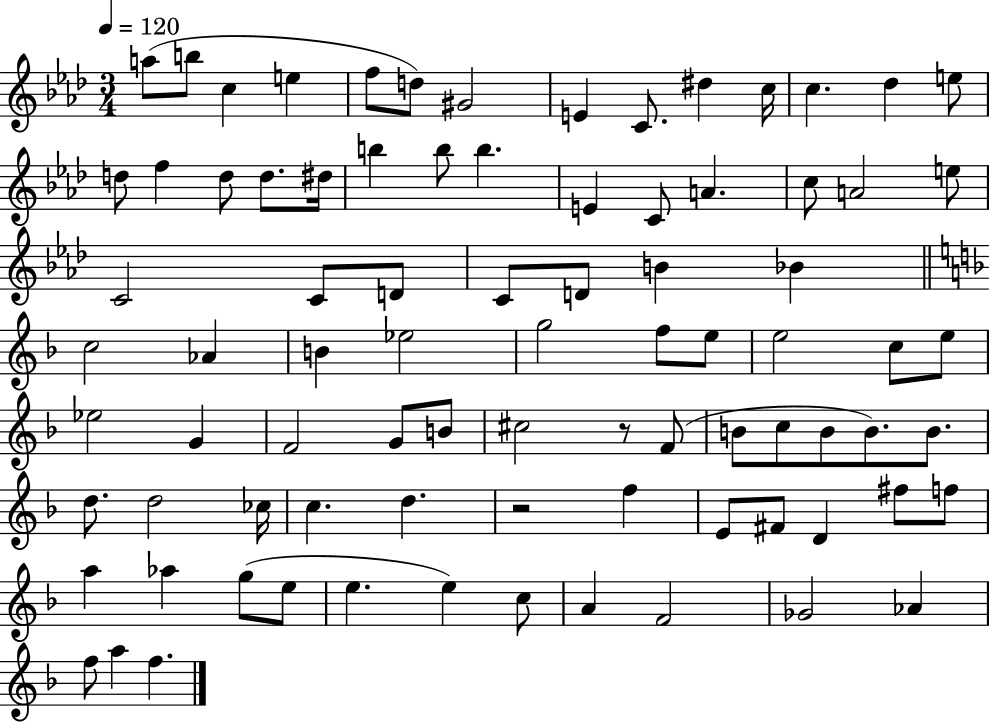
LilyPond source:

{
  \clef treble
  \numericTimeSignature
  \time 3/4
  \key aes \major
  \tempo 4 = 120
  a''8( b''8 c''4 e''4 | f''8 d''8) gis'2 | e'4 c'8. dis''4 c''16 | c''4. des''4 e''8 | \break d''8 f''4 d''8 d''8. dis''16 | b''4 b''8 b''4. | e'4 c'8 a'4. | c''8 a'2 e''8 | \break c'2 c'8 d'8 | c'8 d'8 b'4 bes'4 | \bar "||" \break \key f \major c''2 aes'4 | b'4 ees''2 | g''2 f''8 e''8 | e''2 c''8 e''8 | \break ees''2 g'4 | f'2 g'8 b'8 | cis''2 r8 f'8( | b'8 c''8 b'8 b'8.) b'8. | \break d''8. d''2 ces''16 | c''4. d''4. | r2 f''4 | e'8 fis'8 d'4 fis''8 f''8 | \break a''4 aes''4 g''8( e''8 | e''4. e''4) c''8 | a'4 f'2 | ges'2 aes'4 | \break f''8 a''4 f''4. | \bar "|."
}